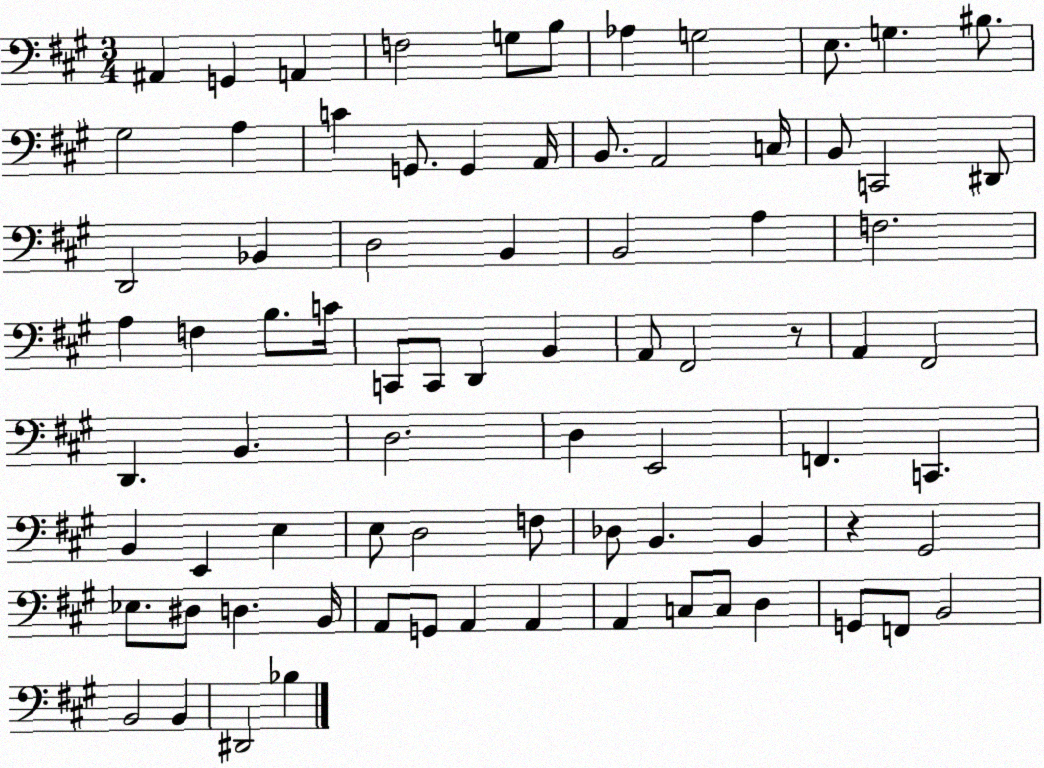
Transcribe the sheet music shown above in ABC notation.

X:1
T:
M:3/4
L:1/8
K:A clef=bass
^A,,2 =G,,2 =A,,2 | =F,4 =G, B, | _A,2 =G,4 | E,3/2 =G,3 ^B,3/2 |
G,4 A,2 | =C2 =G,,3/2 =G,,2 A,,/2 | B,,3/2 A,,4 =C,/2 | B,, =C,,4 ^D,, |
D,,4 _B,,2 | D,4 B,,2 | B,,4 A,2 | =F,6 |
A,2 =F,2 B,3/2 =C/2 | =C,, =C,, D,,2 B,,2 | A,, F,,4 z | A,,2 F,,4 |
D,,3 B,,3 | D,6 | D,2 E,,4 | =F,,3 =C,,3 |
B,,2 E,,2 E,2 | E, D,4 =F, | _D, B,,3 B,,2 | z2 G,,4 |
_E,3/2 ^D, =D,3 B,,/2 | A,, =G,, A,,2 A,,2 | A,,2 =C, =C, D,2 | =G,, =F,, B,,4 |
B,,4 B,,2 | ^D,,4 _B,2 |]